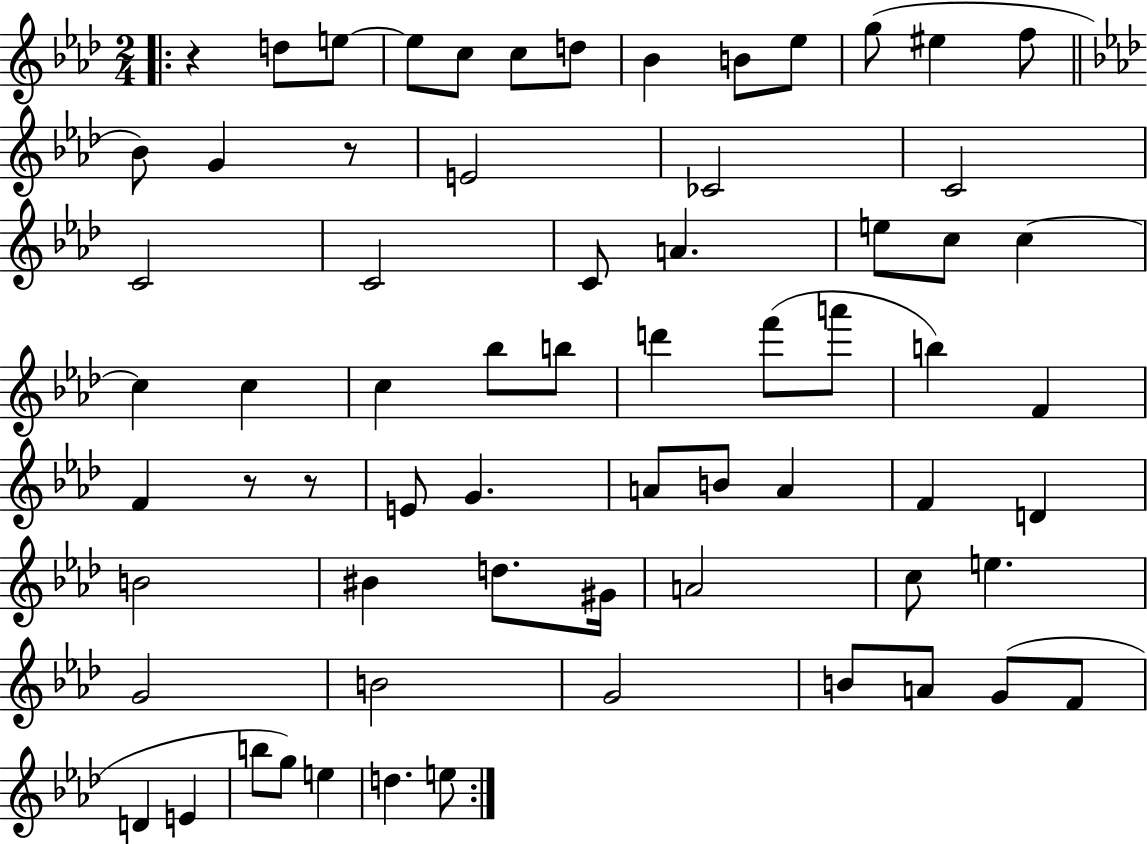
R/q D5/e E5/e E5/e C5/e C5/e D5/e Bb4/q B4/e Eb5/e G5/e E#5/q F5/e Bb4/e G4/q R/e E4/h Cb4/h C4/h C4/h C4/h C4/e A4/q. E5/e C5/e C5/q C5/q C5/q C5/q Bb5/e B5/e D6/q F6/e A6/e B5/q F4/q F4/q R/e R/e E4/e G4/q. A4/e B4/e A4/q F4/q D4/q B4/h B#4/q D5/e. G#4/s A4/h C5/e E5/q. G4/h B4/h G4/h B4/e A4/e G4/e F4/e D4/q E4/q B5/e G5/e E5/q D5/q. E5/e